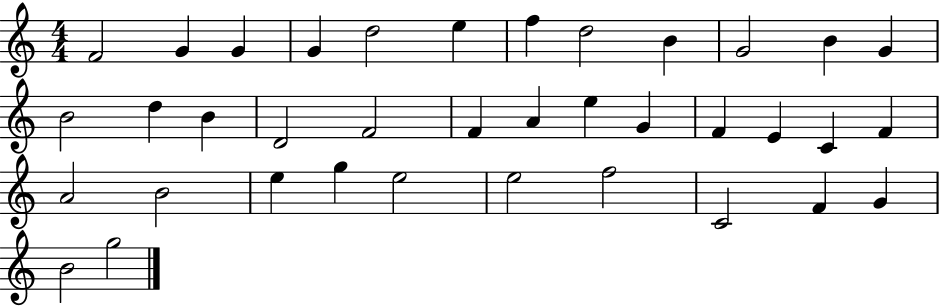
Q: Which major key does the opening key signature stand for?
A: C major